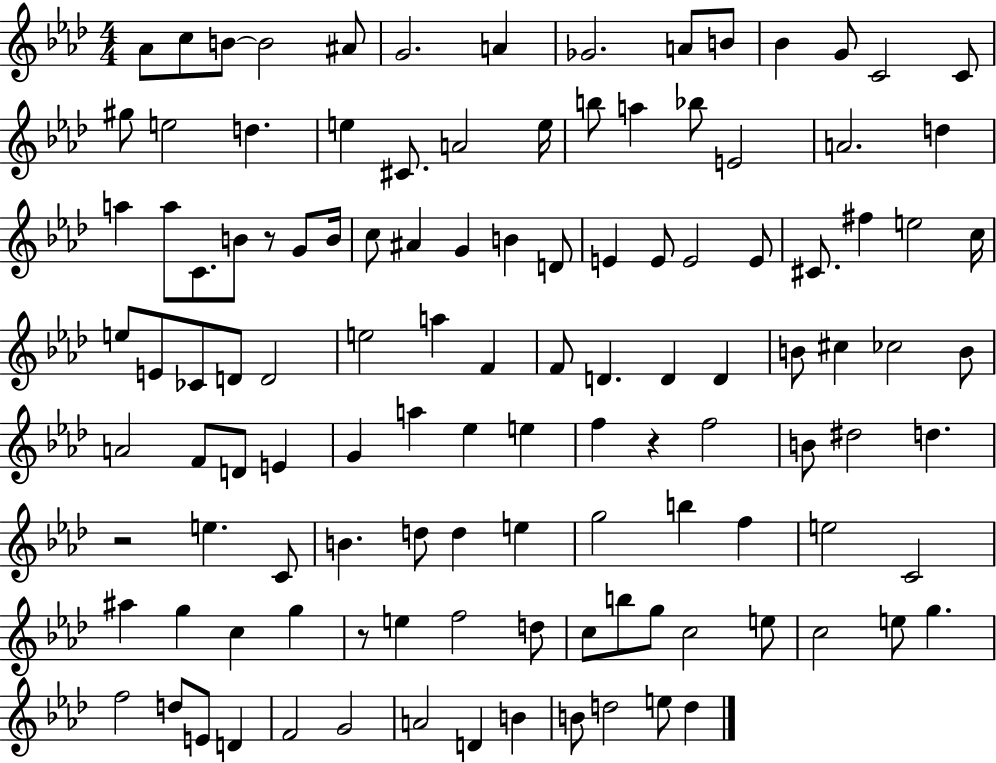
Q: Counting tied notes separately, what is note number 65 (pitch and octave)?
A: D4